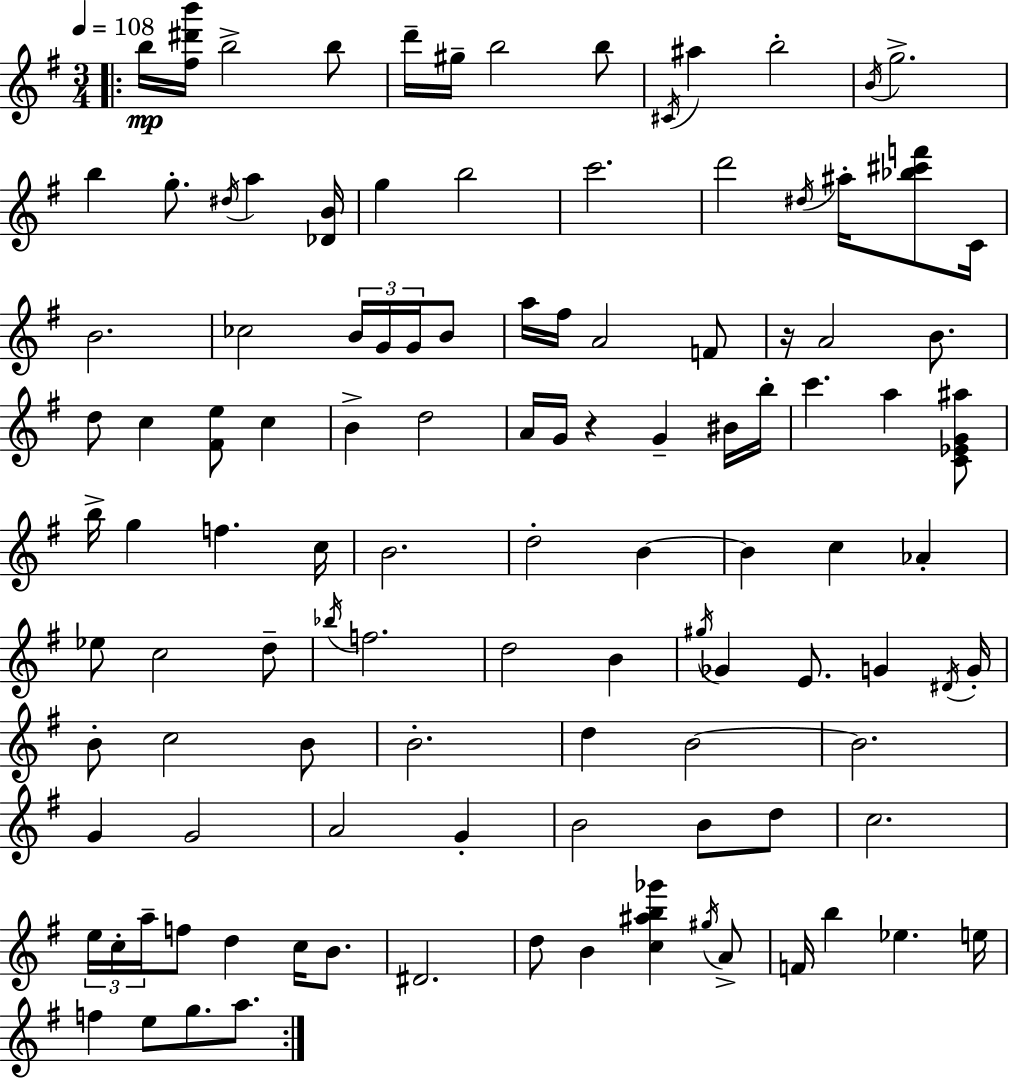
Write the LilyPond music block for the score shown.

{
  \clef treble
  \numericTimeSignature
  \time 3/4
  \key g \major
  \tempo 4 = 108
  \repeat volta 2 { \bar ".|:" b''16\mp <fis'' dis''' b'''>16 b''2-> b''8 | d'''16-- gis''16-- b''2 b''8 | \acciaccatura { cis'16 } ais''4 b''2-. | \acciaccatura { b'16 } g''2.-> | \break b''4 g''8.-. \acciaccatura { dis''16 } a''4 <des' b'>16 | g''4 b''2 | c'''2. | d'''2 \acciaccatura { dis''16 } ais''16-. <bes'' cis''' f'''>8 c'16 | \break b'2. | ces''2 \tuplet 3/2 { b'16 g'16 g'16 } b'8 | a''16 fis''16 a'2 f'8 | r16 a'2 b'8. | \break d''8 c''4 <fis' e''>8 c''4 | b'4-> d''2 | a'16 g'16 r4 g'4-- bis'16 b''16-. | c'''4. a''4 <c' ees' g' ais''>8 | \break b''16-> g''4 f''4. c''16 | b'2. | d''2-. b'4~ | b'4 c''4 aes'4-. | \break ees''8 c''2 d''8-- | \acciaccatura { bes''16 } f''2. | d''2 b'4 | \acciaccatura { gis''16 } ges'4 e'8. g'4 \acciaccatura { dis'16 } g'16-. | \break b'8-. c''2 b'8 | b'2.-. | d''4 b'2~ | b'2. | \break g'4 g'2 | a'2 g'4-. | b'2 b'8 d''8 | c''2. | \break \tuplet 3/2 { e''16 c''16-. a''16-- } f''8 d''4 c''16 b'8. | dis'2. | d''8 b'4 <c'' ais'' b'' ges'''>4 \acciaccatura { gis''16 } a'8-> | f'16 b''4 ees''4. e''16 | \break f''4 e''8 g''8. a''8. | }
}